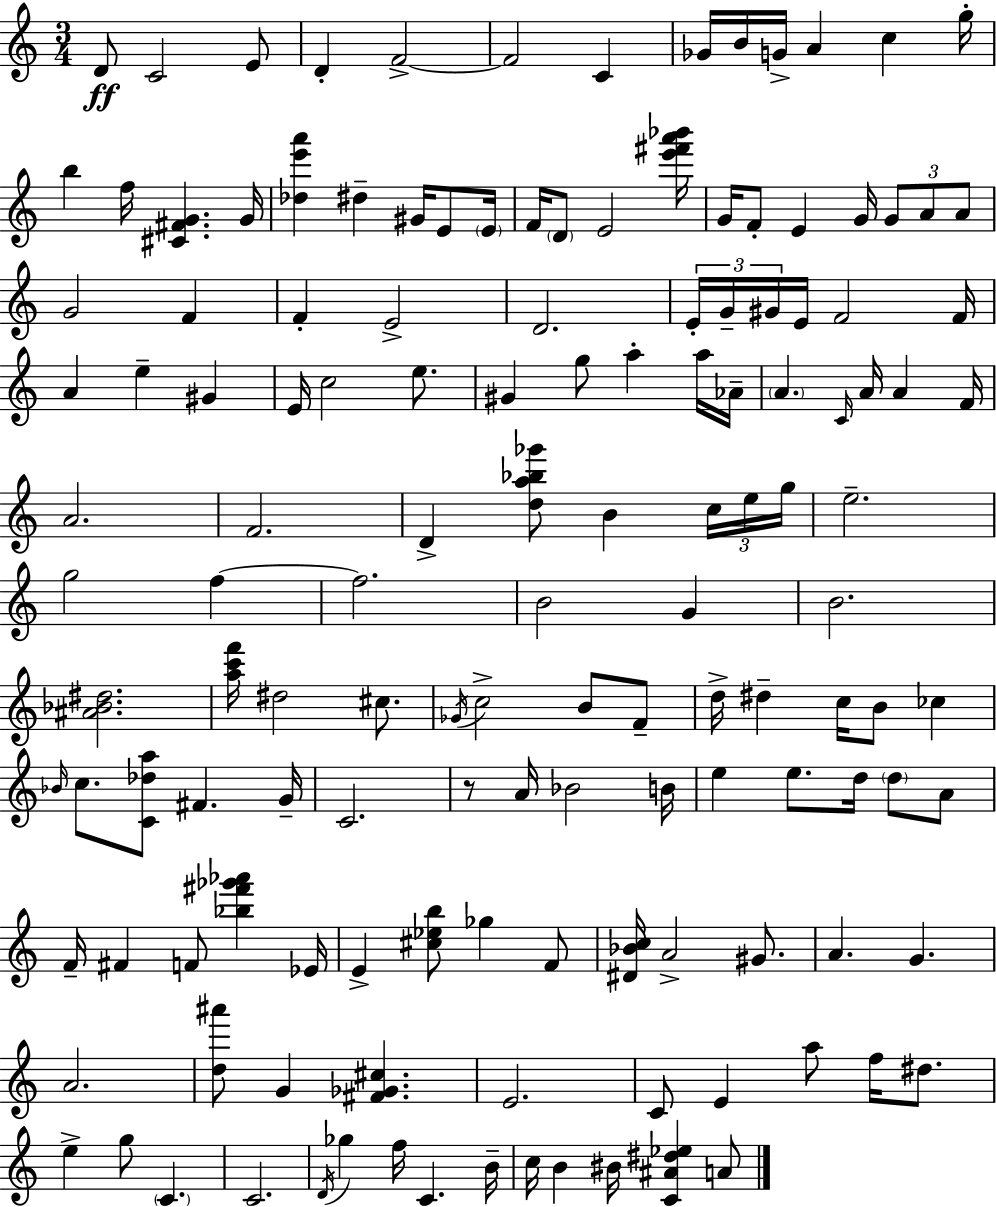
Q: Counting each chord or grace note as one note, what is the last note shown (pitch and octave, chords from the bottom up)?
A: A4